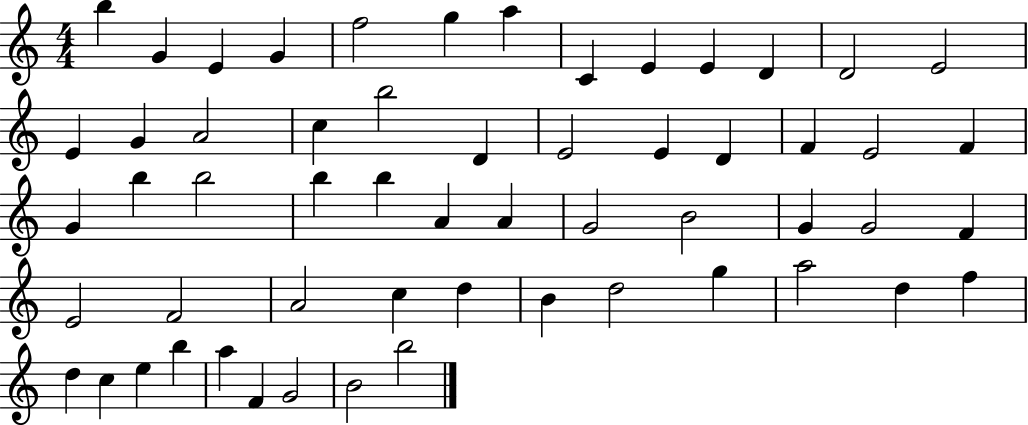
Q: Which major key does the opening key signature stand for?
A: C major